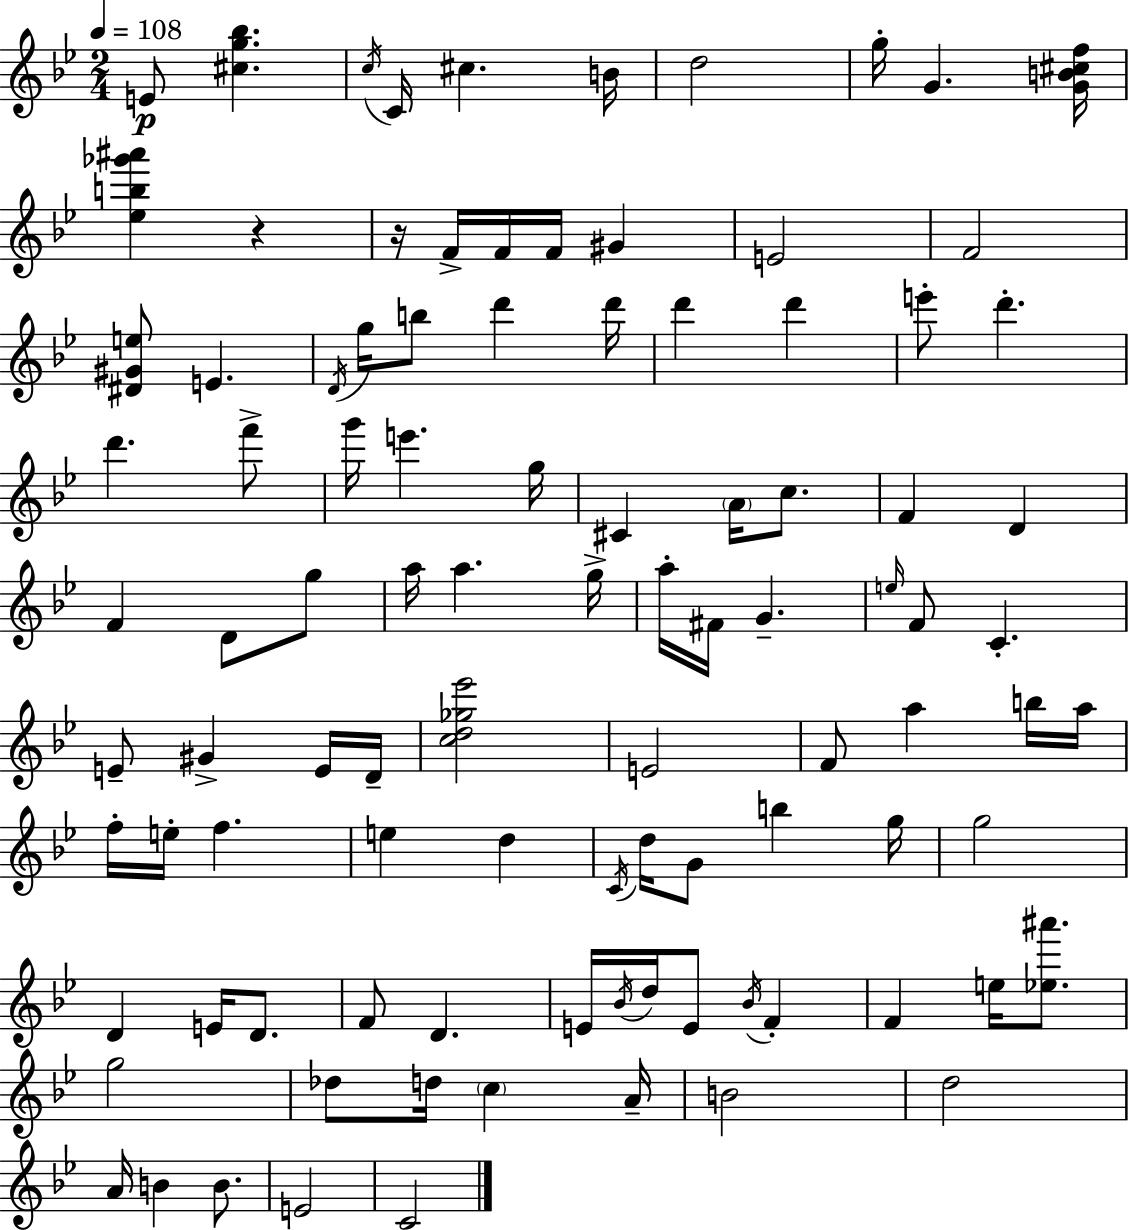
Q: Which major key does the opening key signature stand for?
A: Bb major